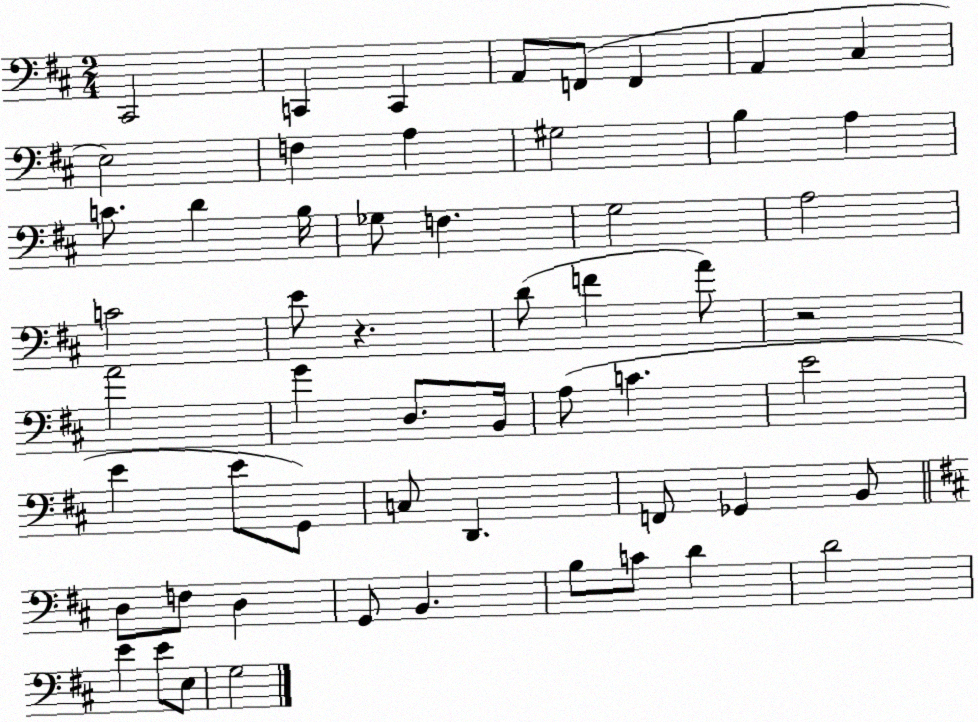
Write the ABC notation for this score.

X:1
T:
M:2/4
L:1/8
K:D clef=bass
C,,4 | =C,,2 =C,,2 | A,, (=F,, =F,,2 | A,,2 C,2 |
E,4) | =F,2 A,2 | ^G,4 | B,2 A,2 |
=C3/2 D2 B,/2 | _G, =F,3 | G,4 | A,4 |
=C4 | E z3 | (D =F2 A) | z4 |
A4 | G2 D,3/2 B,,/2 | (A, =C3 | E4 |
E2 E G,,) | =C, D,,3 | =F,, _G,,2 B,, ||
K:D clef=bass
D, =F, D,2 | G,, B,,3 | B, =C D2 | D4 |
E2 E E, | G,4 |]